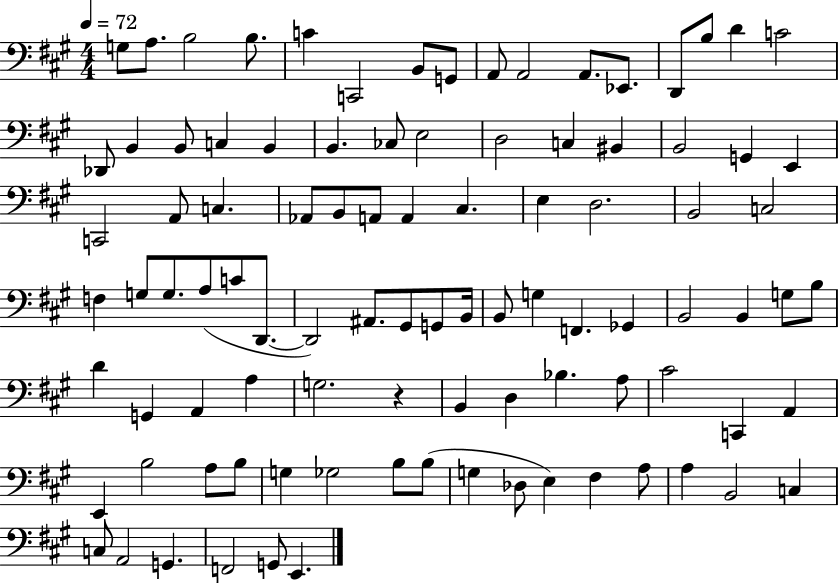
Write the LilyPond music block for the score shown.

{
  \clef bass
  \numericTimeSignature
  \time 4/4
  \key a \major
  \tempo 4 = 72
  g8 a8. b2 b8. | c'4 c,2 b,8 g,8 | a,8 a,2 a,8. ees,8. | d,8 b8 d'4 c'2 | \break des,8 b,4 b,8 c4 b,4 | b,4. ces8 e2 | d2 c4 bis,4 | b,2 g,4 e,4 | \break c,2 a,8 c4. | aes,8 b,8 a,8 a,4 cis4. | e4 d2. | b,2 c2 | \break f4 g8 g8. a8( c'8 d,8.~ | d,2) ais,8. gis,8 g,8 b,16 | b,8 g4 f,4. ges,4 | b,2 b,4 g8 b8 | \break d'4 g,4 a,4 a4 | g2. r4 | b,4 d4 bes4. a8 | cis'2 c,4 a,4 | \break e,4 b2 a8 b8 | g4 ges2 b8 b8( | g4 des8 e4) fis4 a8 | a4 b,2 c4 | \break c8 a,2 g,4. | f,2 g,8 e,4. | \bar "|."
}